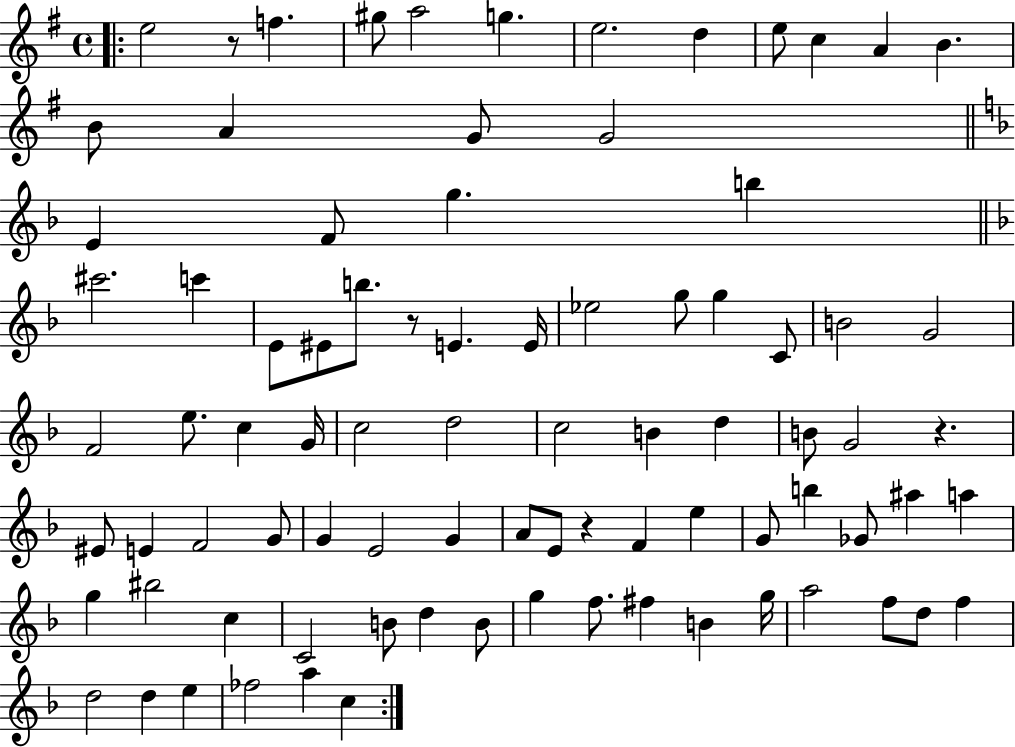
X:1
T:
M:C
L:1/8
K:G
|: e4 z =f3 | ^g a4 =g3 | e6 d2 | e c2 A2 B3 |
B A2 G G4 ||
K:F
E2 F g3 =b2 ||
K:F
^c'6 =c'2 | E ^E =b3/2 z =E3 =E/2 | _e4 g g2 C | =B4 G4 |
F4 e3/2 c2 G/2 | c4 d4 | c4 =B2 d2 | =B G4 z3 |
^E =E2 F4 G | G2 E4 G2 | A E z2 F2 e2 | G =b2 _G ^a2 =a2 |
g2 ^b4 c2 | C4 =B d2 =B | g2 f3/2 ^f2 =B2 g/2 | a4 f d f2 |
d4 d2 e2 | _f4 a2 c2 :|